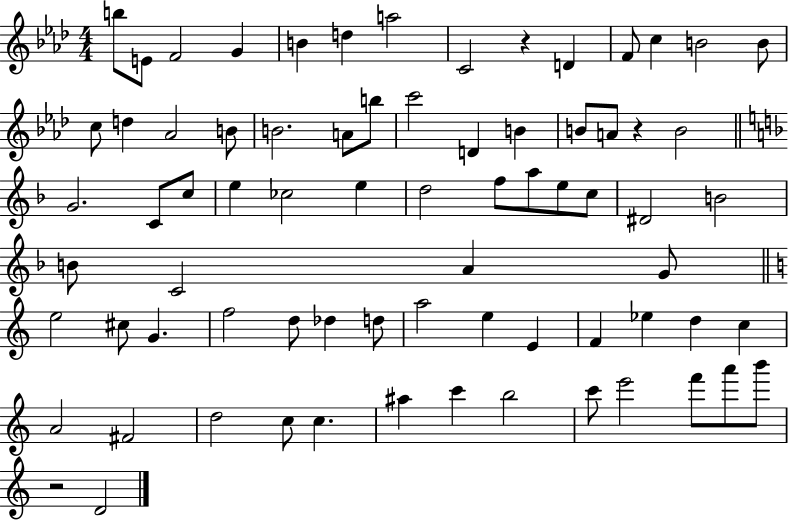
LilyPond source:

{
  \clef treble
  \numericTimeSignature
  \time 4/4
  \key aes \major
  b''8 e'8 f'2 g'4 | b'4 d''4 a''2 | c'2 r4 d'4 | f'8 c''4 b'2 b'8 | \break c''8 d''4 aes'2 b'8 | b'2. a'8 b''8 | c'''2 d'4 b'4 | b'8 a'8 r4 b'2 | \break \bar "||" \break \key f \major g'2. c'8 c''8 | e''4 ces''2 e''4 | d''2 f''8 a''8 e''8 c''8 | dis'2 b'2 | \break b'8 c'2 a'4 g'8 | \bar "||" \break \key c \major e''2 cis''8 g'4. | f''2 d''8 des''4 d''8 | a''2 e''4 e'4 | f'4 ees''4 d''4 c''4 | \break a'2 fis'2 | d''2 c''8 c''4. | ais''4 c'''4 b''2 | c'''8 e'''2 f'''8 a'''8 b'''8 | \break r2 d'2 | \bar "|."
}